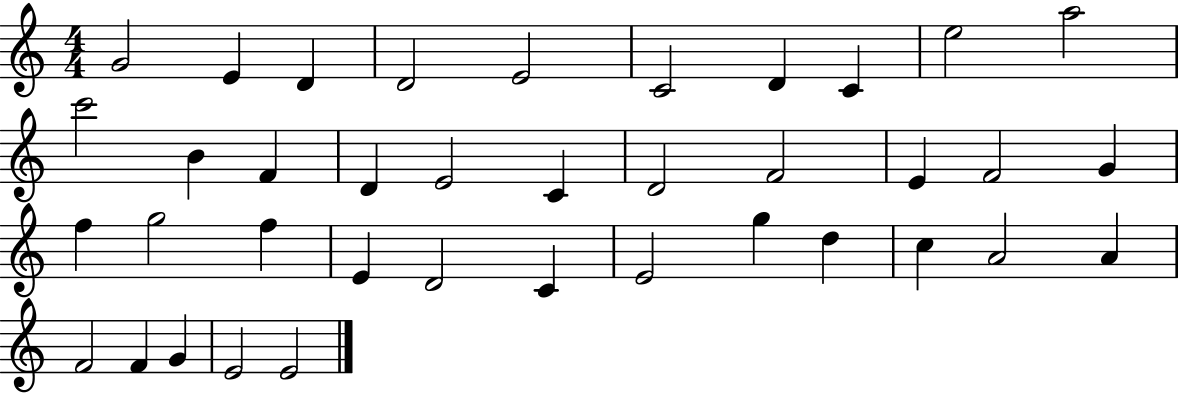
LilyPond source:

{
  \clef treble
  \numericTimeSignature
  \time 4/4
  \key c \major
  g'2 e'4 d'4 | d'2 e'2 | c'2 d'4 c'4 | e''2 a''2 | \break c'''2 b'4 f'4 | d'4 e'2 c'4 | d'2 f'2 | e'4 f'2 g'4 | \break f''4 g''2 f''4 | e'4 d'2 c'4 | e'2 g''4 d''4 | c''4 a'2 a'4 | \break f'2 f'4 g'4 | e'2 e'2 | \bar "|."
}